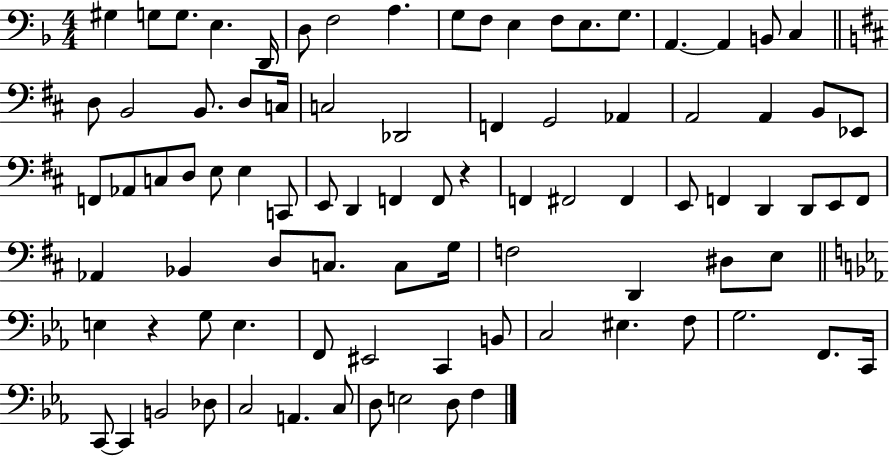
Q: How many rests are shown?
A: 2